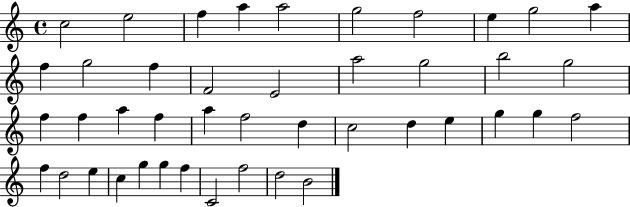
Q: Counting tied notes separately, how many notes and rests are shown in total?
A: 43